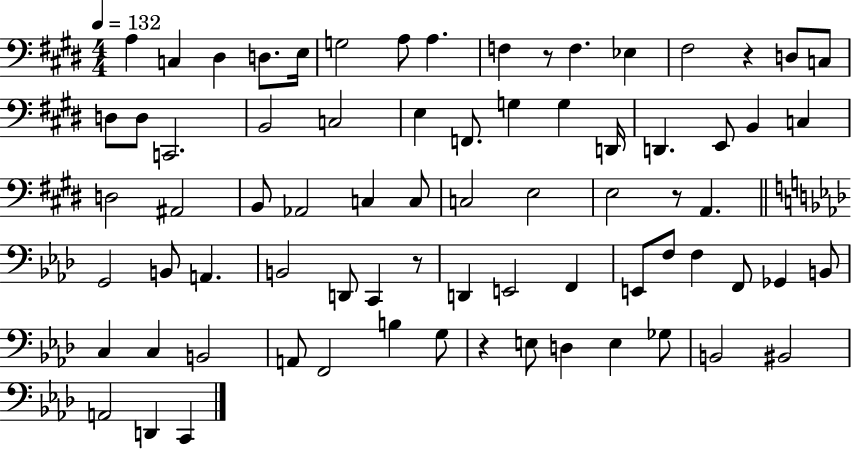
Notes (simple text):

A3/q C3/q D#3/q D3/e. E3/s G3/h A3/e A3/q. F3/q R/e F3/q. Eb3/q F#3/h R/q D3/e C3/e D3/e D3/e C2/h. B2/h C3/h E3/q F2/e. G3/q G3/q D2/s D2/q. E2/e B2/q C3/q D3/h A#2/h B2/e Ab2/h C3/q C3/e C3/h E3/h E3/h R/e A2/q. G2/h B2/e A2/q. B2/h D2/e C2/q R/e D2/q E2/h F2/q E2/e F3/e F3/q F2/e Gb2/q B2/e C3/q C3/q B2/h A2/e F2/h B3/q G3/e R/q E3/e D3/q E3/q Gb3/e B2/h B#2/h A2/h D2/q C2/q